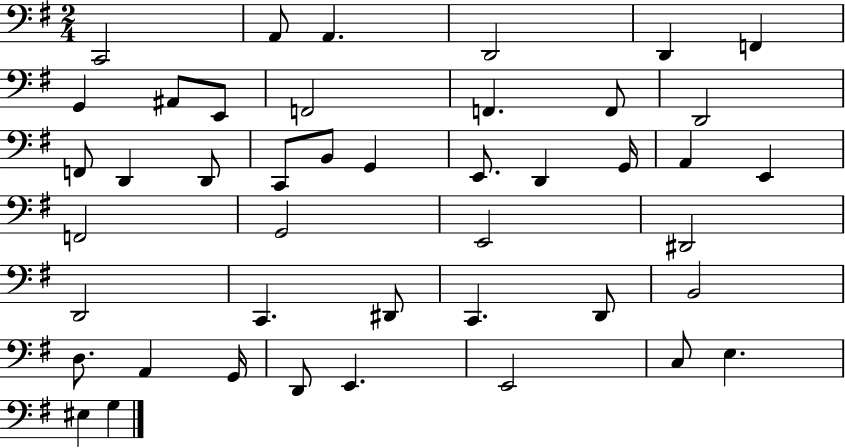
C2/h A2/e A2/q. D2/h D2/q F2/q G2/q A#2/e E2/e F2/h F2/q. F2/e D2/h F2/e D2/q D2/e C2/e B2/e G2/q E2/e. D2/q G2/s A2/q E2/q F2/h G2/h E2/h D#2/h D2/h C2/q. D#2/e C2/q. D2/e B2/h D3/e. A2/q G2/s D2/e E2/q. E2/h C3/e E3/q. E#3/q G3/q